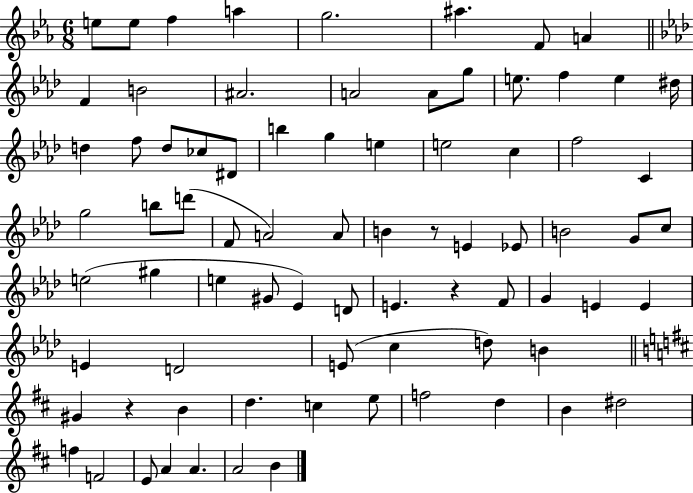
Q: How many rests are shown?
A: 3